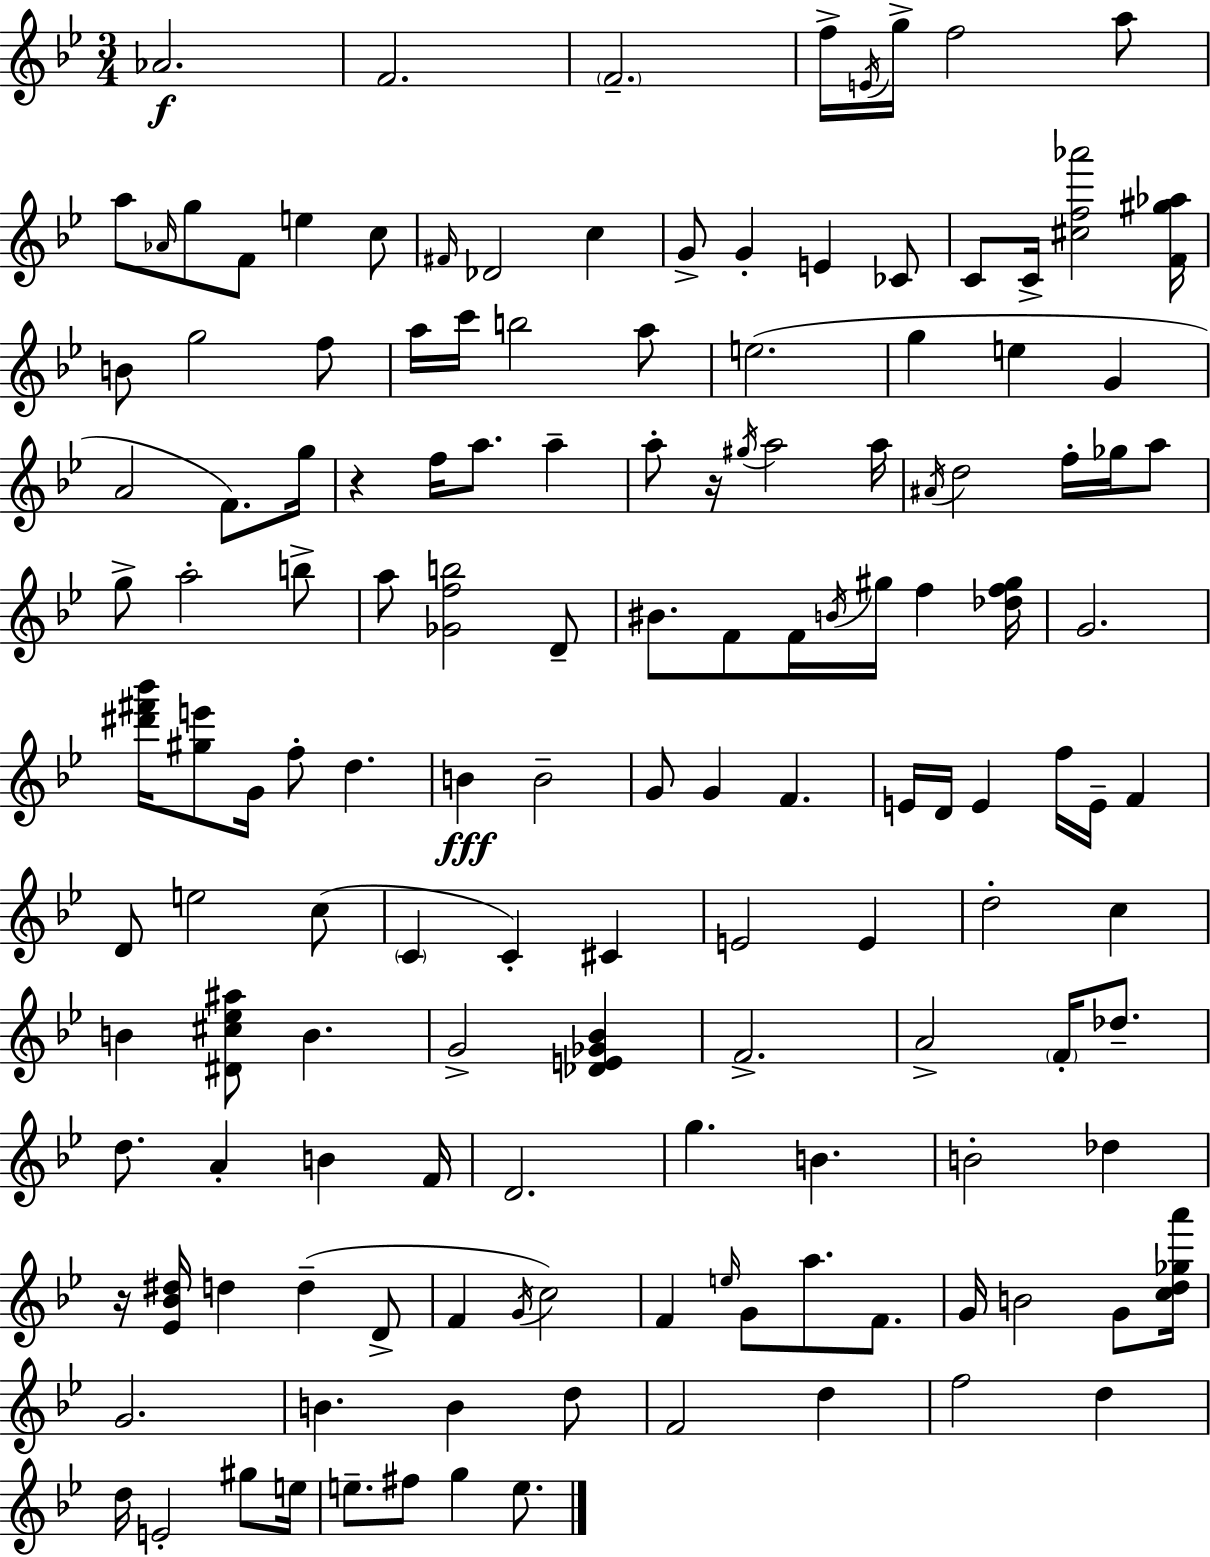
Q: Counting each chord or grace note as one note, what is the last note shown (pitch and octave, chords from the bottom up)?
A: E5